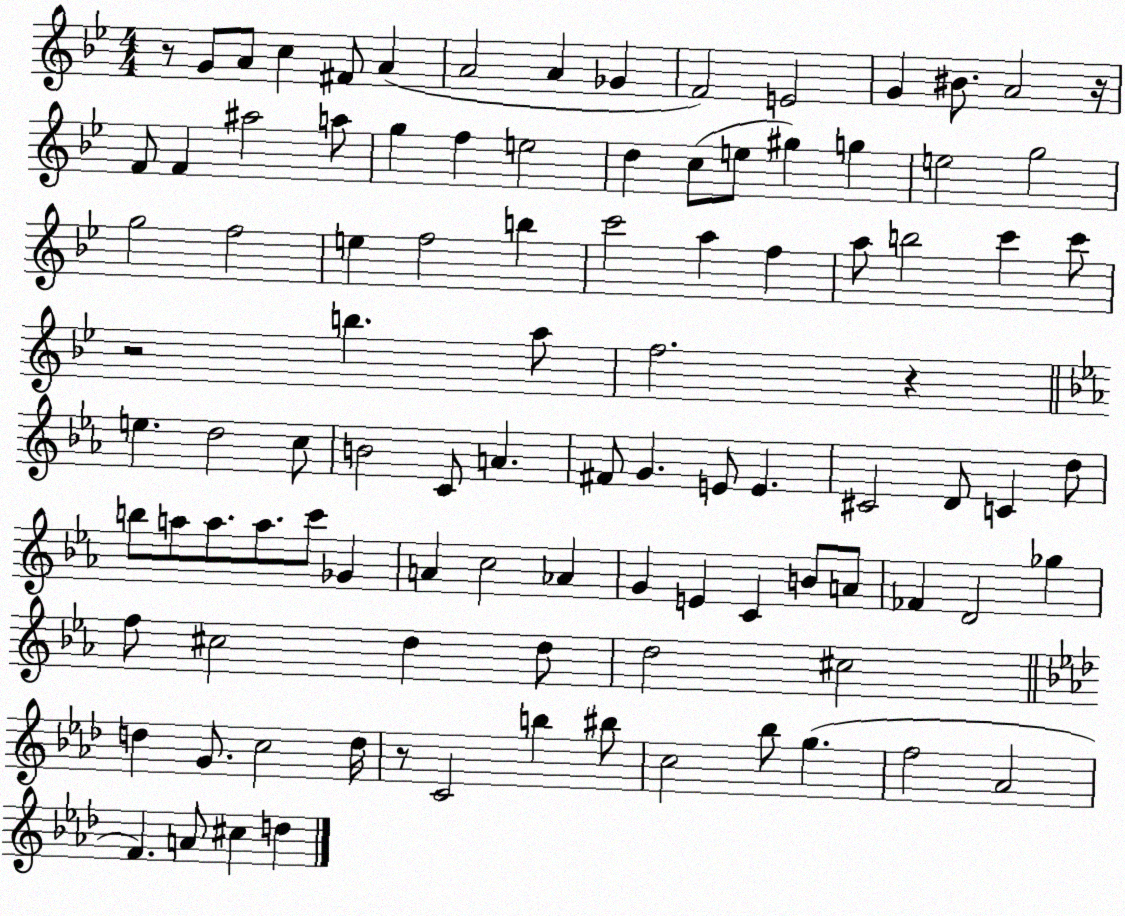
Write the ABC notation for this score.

X:1
T:
M:4/4
L:1/8
K:Bb
z G A c2 ^F (A2 | A4 A2 _G2 | F4) =E4 | G2 ^B3/2 A4 z/2 |
F F2 ^a4 =a | g2 f2 =e4 | d2 (c =e ^g2) =g2 | =e4 g4 |
g4 f4 | =e2 f4 =b2 | c'4 a2 f2 | a =b4 c'2 c' |
z4 =b3 a | f6 z2 ||
K:Cm
=e3 d4 c | =B4 C =A3 | ^F G3 =E =E3 | ^C4 D =C2 d |
=b =a =a3/2 =a3/2 c' _G2 | =A2 c4 _A2 | G2 =E2 C2 =B =A | _F2 D4 _g2 |
f ^c4 d2 d | d4 ^c4 ||
K:Fm
=d2 G3/2 c4 =d/2 | z C4 =b2 ^b | c4 b (g3 | f4 A4 |
F3) =A ^c2 =d2 |]